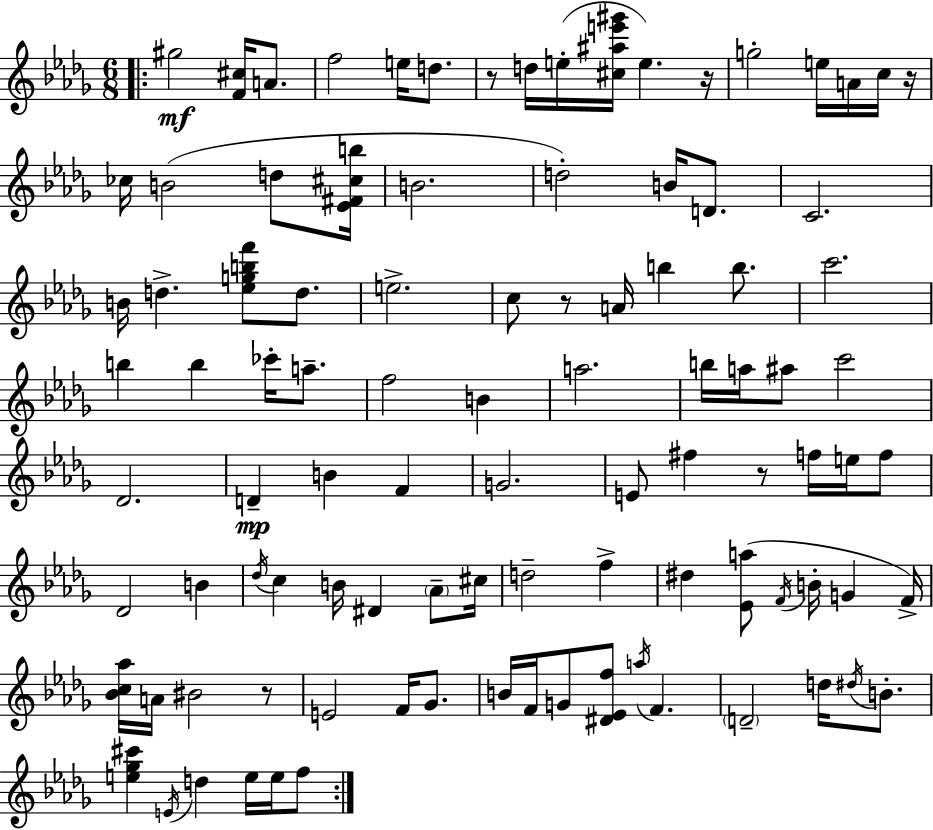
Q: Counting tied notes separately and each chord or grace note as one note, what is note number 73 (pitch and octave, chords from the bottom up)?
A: B#4